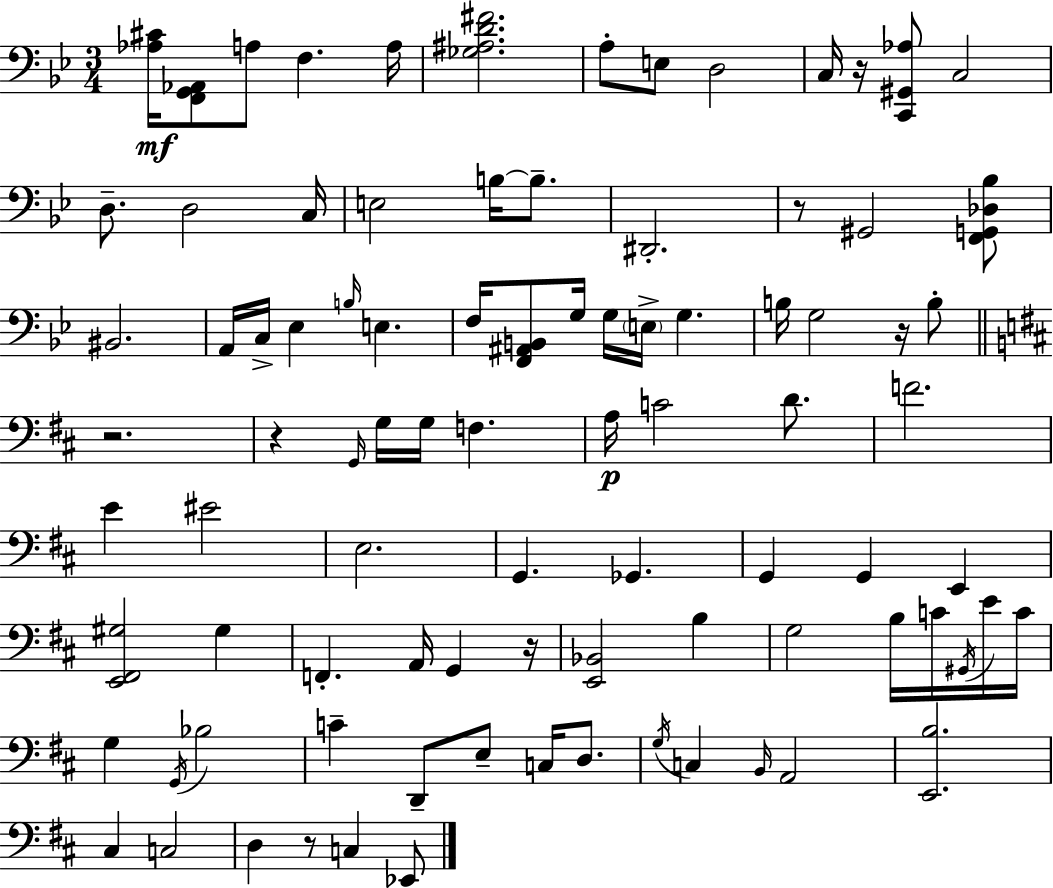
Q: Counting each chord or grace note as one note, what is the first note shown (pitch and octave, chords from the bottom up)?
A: [Ab3,C#4]